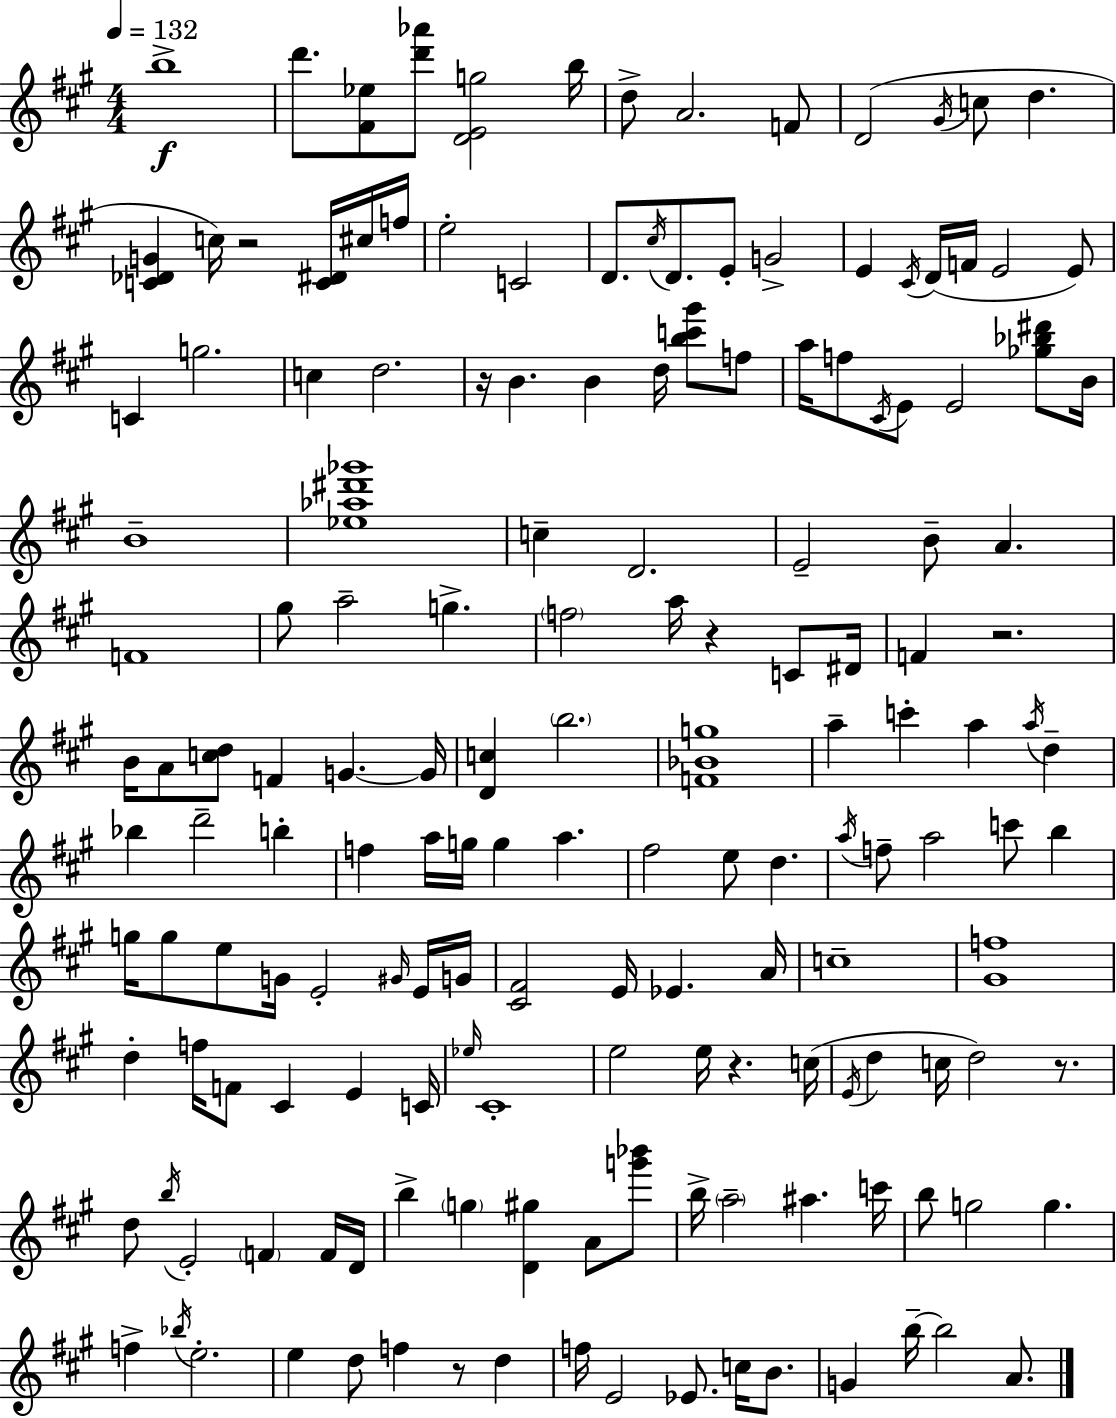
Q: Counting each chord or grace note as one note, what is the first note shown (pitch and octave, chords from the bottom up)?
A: B5